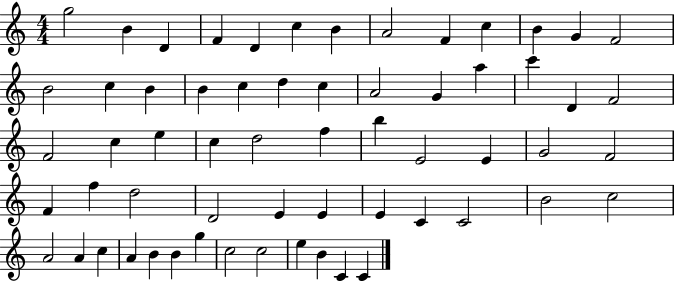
X:1
T:
M:4/4
L:1/8
K:C
g4 B2 D2 | F2 D2 c2 B2 | A4 F2 c2 | B2 G2 F4 |
B4 c2 B2 | B2 c2 d2 c2 | A4 G2 a2 | c'2 D2 F4 |
F4 c2 e2 | c2 d4 f2 | b2 E4 E2 | G4 F4 |
F2 f2 d4 | D4 E2 E2 | E2 C2 C4 | B4 c4 |
A4 A2 c2 | A2 B2 B2 g2 | c4 c4 | e2 B2 C2 C2 |]